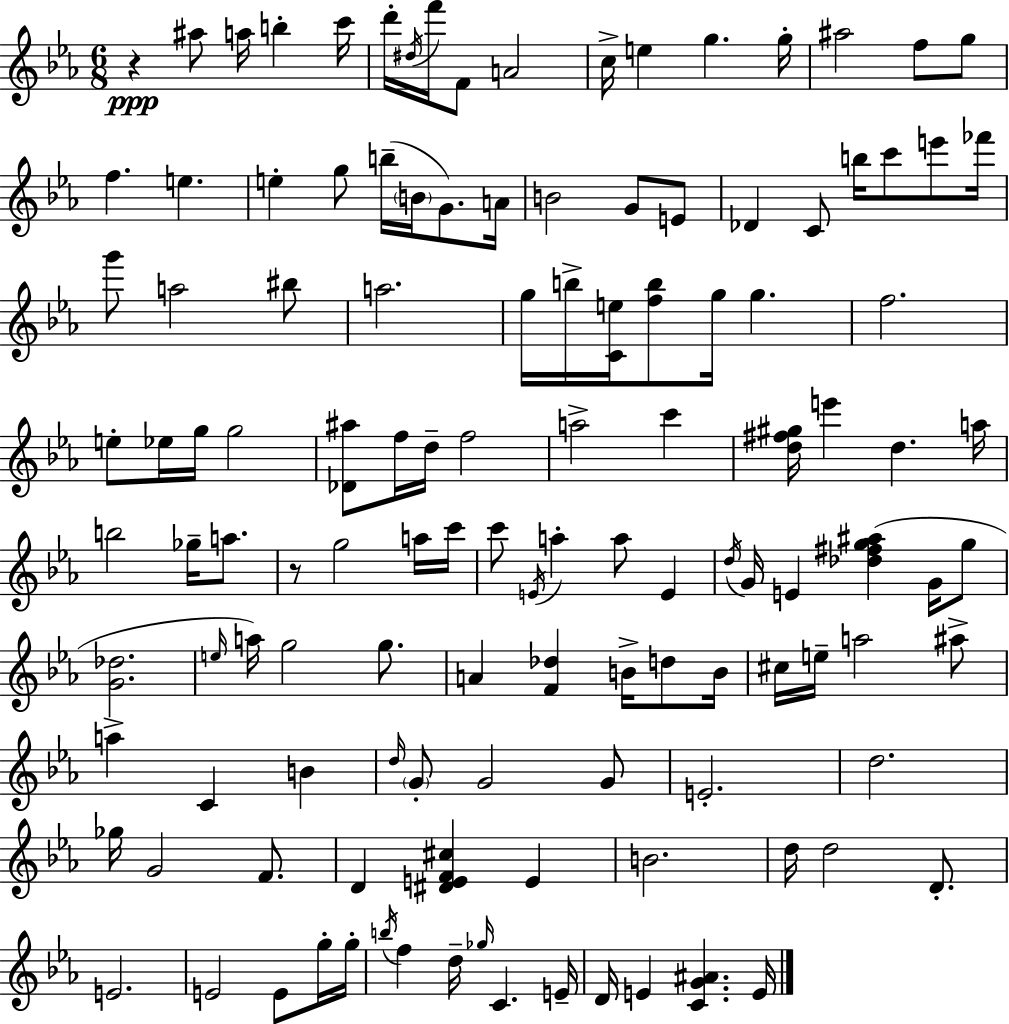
R/q A#5/e A5/s B5/q C6/s D6/s {D#5/s} F6/s F4/e A4/h C5/s E5/q G5/q. G5/s A#5/h F5/e G5/e F5/q. E5/q. E5/q G5/e B5/s B4/s G4/e. A4/s B4/h G4/e E4/e Db4/q C4/e B5/s C6/e E6/e Fb6/s G6/e A5/h B#5/e A5/h. G5/s B5/s [C4,E5]/s [F5,B5]/e G5/s G5/q. F5/h. E5/e Eb5/s G5/s G5/h [Db4,A#5]/e F5/s D5/s F5/h A5/h C6/q [D5,F#5,G#5]/s E6/q D5/q. A5/s B5/h Gb5/s A5/e. R/e G5/h A5/s C6/s C6/e {E4/s} A5/q A5/e E4/q {D5/s} G4/s E4/q [Db5,F#5,G5,A#5]/q G4/s G5/e [G4,Db5]/h. {E5/s} A5/s G5/h G5/e. A4/q [F4,Db5]/q B4/s D5/e B4/s C#5/s E5/s A5/h A#5/e A5/q C4/q B4/q {D5/s} G4/e G4/h G4/e E4/h. D5/h. Gb5/s G4/h F4/e. D4/q [D#4,E4,F4,C#5]/q E4/q B4/h. D5/s D5/h D4/e. E4/h. E4/h E4/e G5/s G5/s {B5/s} F5/q D5/s {Gb5/s} C4/q. E4/s D4/s E4/q [C4,G4,A#4]/q. E4/s